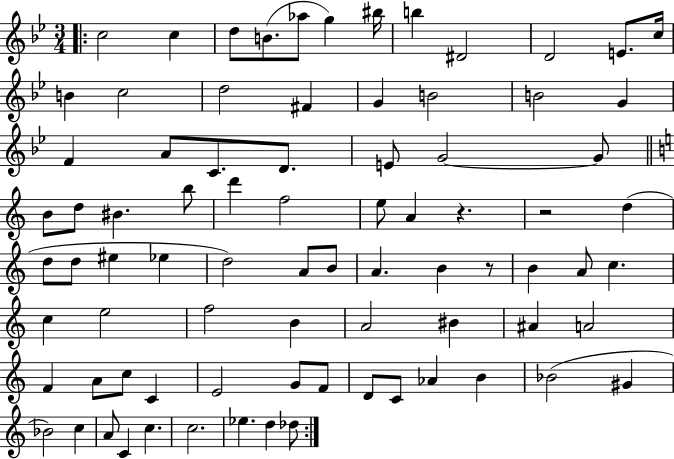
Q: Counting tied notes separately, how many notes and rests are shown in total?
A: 81